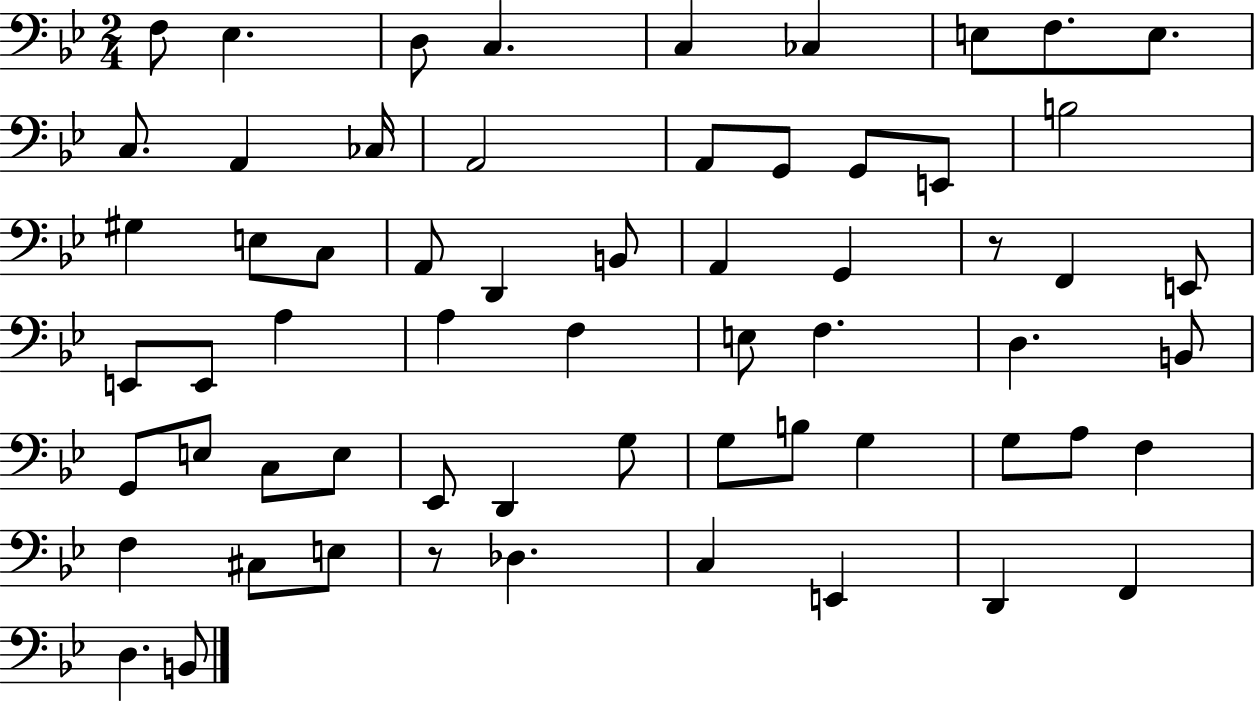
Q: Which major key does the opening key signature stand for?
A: Bb major